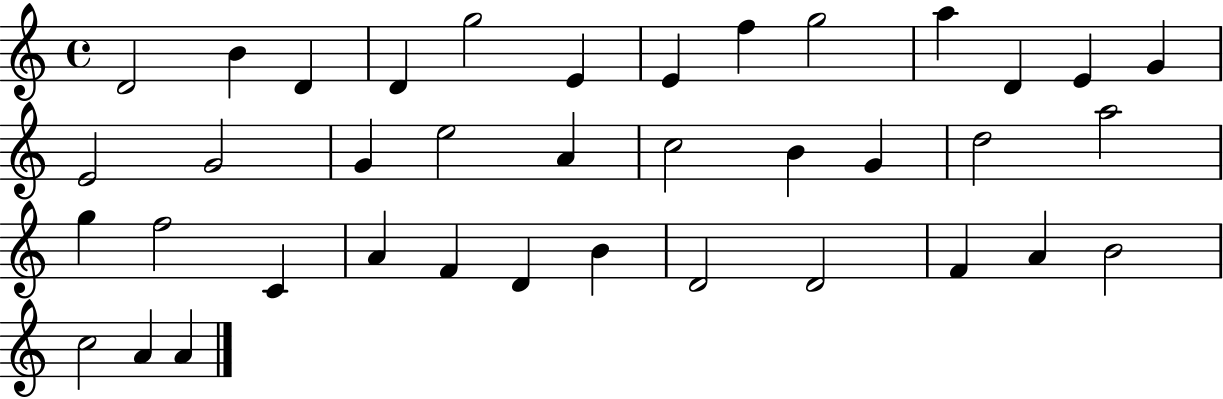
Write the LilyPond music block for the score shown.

{
  \clef treble
  \time 4/4
  \defaultTimeSignature
  \key c \major
  d'2 b'4 d'4 | d'4 g''2 e'4 | e'4 f''4 g''2 | a''4 d'4 e'4 g'4 | \break e'2 g'2 | g'4 e''2 a'4 | c''2 b'4 g'4 | d''2 a''2 | \break g''4 f''2 c'4 | a'4 f'4 d'4 b'4 | d'2 d'2 | f'4 a'4 b'2 | \break c''2 a'4 a'4 | \bar "|."
}